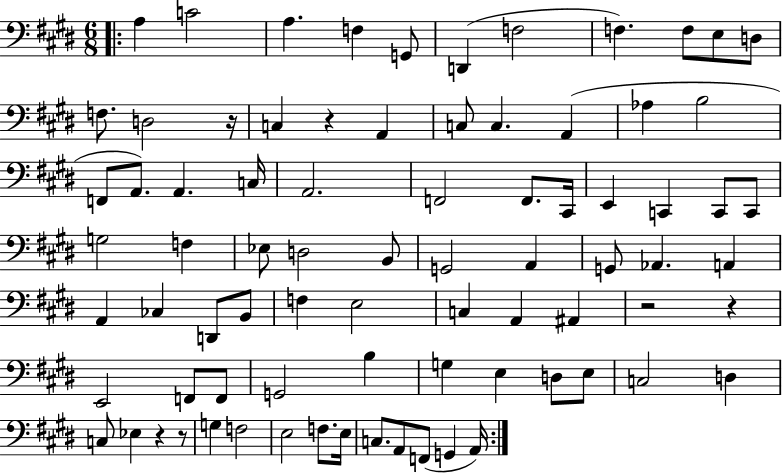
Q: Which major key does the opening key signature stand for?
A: E major